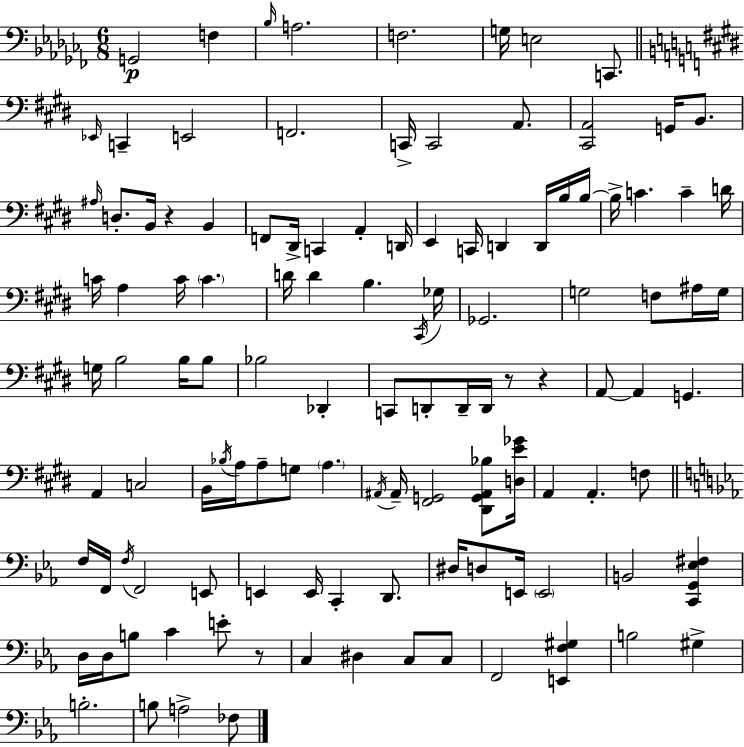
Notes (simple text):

G2/h F3/q {Bb3/s} A3/h. F3/h. G3/s E3/h C2/e. {Eb2/s} C2/q E2/h F2/h. C2/s C2/h A2/e. [C#2,A2]/h G2/s B2/e. {A#3/s} D3/e. B2/s R/q B2/q F2/e D#2/s C2/q A2/q D2/s E2/q C2/s D2/q D2/s B3/s B3/s B3/s C4/q. C4/q D4/s C4/s A3/q C4/s C4/q. D4/s D4/q B3/q. {C#2/s} Gb3/s Gb2/h. G3/h F3/e A#3/s G3/s G3/s B3/h B3/s B3/e Bb3/h Db2/q C2/e D2/e D2/s D2/s R/e R/q A2/e A2/q G2/q. A2/q C3/h B2/s {Bb3/s} A3/s A3/e G3/e A3/q. {A#2/s} A#2/s [F#2,G2]/h [D#2,G2,A#2,Bb3]/e [D3,E4,Gb4]/s A2/q A2/q. F3/e F3/s F2/s {F3/s} F2/h E2/e E2/q E2/s C2/q D2/e. D#3/s D3/e E2/s E2/h B2/h [C2,G2,Eb3,F#3]/q D3/s D3/s B3/e C4/q E4/e R/e C3/q D#3/q C3/e C3/e F2/h [E2,F3,G#3]/q B3/h G#3/q B3/h. B3/e A3/h Fb3/e